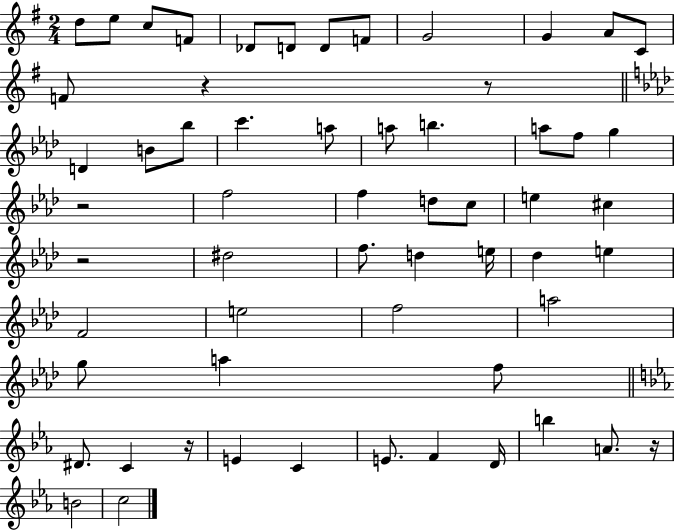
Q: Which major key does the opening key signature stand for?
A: G major